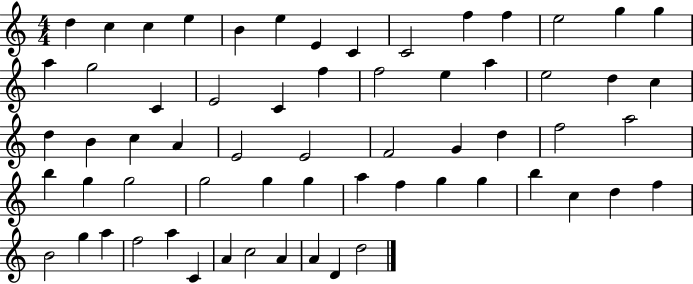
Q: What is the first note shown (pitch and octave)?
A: D5